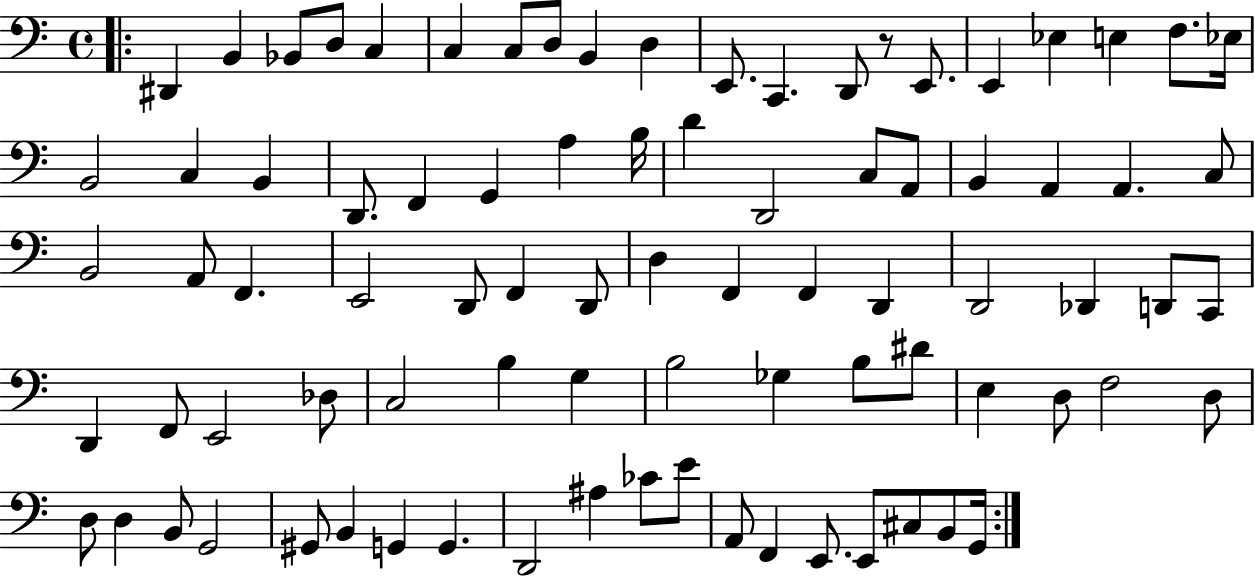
X:1
T:
M:C
L:1/8
K:C clef=bass
|: ^D,,2 B,,2 _B,, =D, C,2 | C,2 C, D, B,,2 D,2 | E,,3/2 C,,3 D,, z E,,3/2 | E,,2 _E,2 =E,2 F,3/2 _E,/2 |
B,,4 C,2 B,,2 | D,,3/2 F,,2 G,,2 A,2 B,/2 | D2 D,,4 C, A,, | B,,2 A,,2 A,,3 C, |
B,,4 A,, F,,3 | E,,4 D,, F,,2 D,, | D,2 F,,2 F,,2 D,,2 | D,,4 _D,,2 =D,, C,, |
D,,2 F,, E,,4 _D, | C,4 B,2 G,2 | B,4 _G,2 B, ^D | E,2 D, F,4 D, |
D, D,2 B,, G,,4 | ^G,, B,,2 =G,,2 =G,,3 | D,,4 ^A,2 _C E | A,, F,,2 E,,3/2 E,, ^C, B,, G,,/2 :|